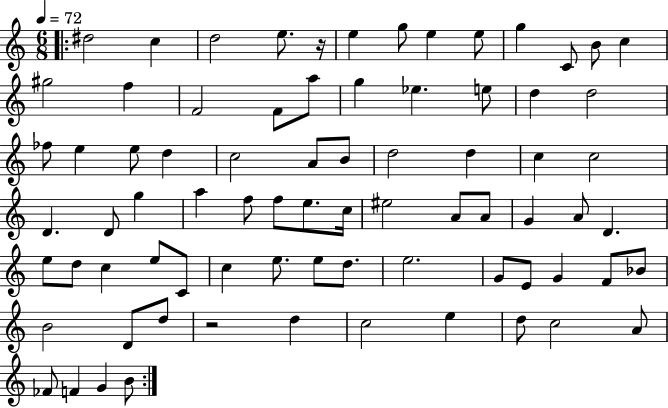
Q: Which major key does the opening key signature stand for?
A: C major